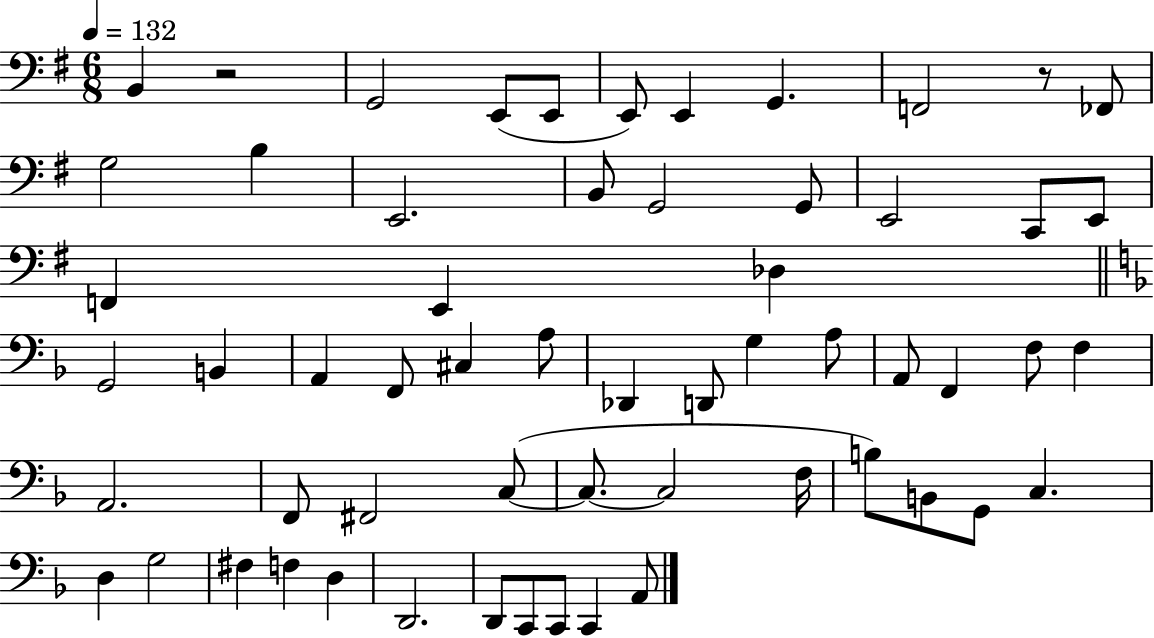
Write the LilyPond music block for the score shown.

{
  \clef bass
  \numericTimeSignature
  \time 6/8
  \key g \major
  \tempo 4 = 132
  b,4 r2 | g,2 e,8( e,8 | e,8) e,4 g,4. | f,2 r8 fes,8 | \break g2 b4 | e,2. | b,8 g,2 g,8 | e,2 c,8 e,8 | \break f,4 e,4 des4 | \bar "||" \break \key f \major g,2 b,4 | a,4 f,8 cis4 a8 | des,4 d,8 g4 a8 | a,8 f,4 f8 f4 | \break a,2. | f,8 fis,2 c8~( | c8.~ c2 f16 | b8) b,8 g,8 c4. | \break d4 g2 | fis4 f4 d4 | d,2. | d,8 c,8 c,8 c,4 a,8 | \break \bar "|."
}